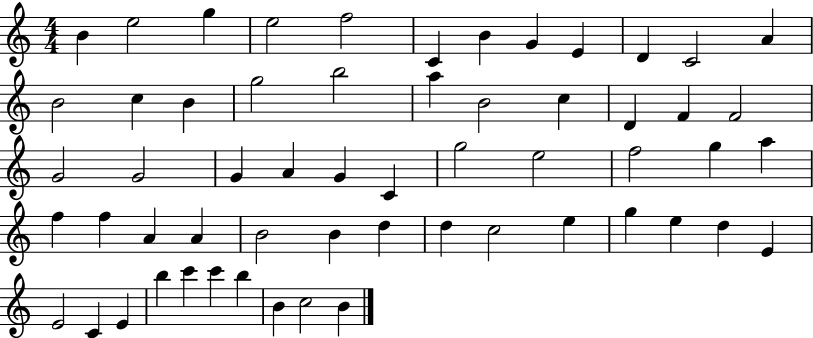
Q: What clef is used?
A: treble